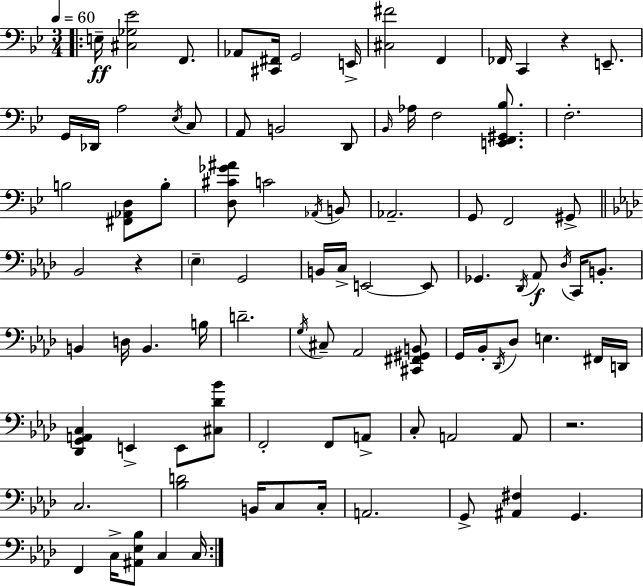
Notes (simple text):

E3/s [C#3,Gb3,Eb4]/h F2/e. Ab2/e [C#2,F#2]/s G2/h E2/s [C#3,F#4]/h F2/q Fb2/s C2/q R/q E2/e. G2/s Db2/s A3/h {Eb3/s} C3/e A2/e B2/h D2/e {Bb2/s} Ab3/s F3/h [E2,F2,G#2,Bb3]/e. F3/h. B3/h [F#2,Ab2,D3]/e B3/e [D3,C#4,Gb4,A#4]/e C4/h {Ab2/s} B2/e Ab2/h. G2/e F2/h G#2/e Bb2/h R/q Eb3/q G2/h B2/s C3/s E2/h E2/e Gb2/q. {Db2/s} Ab2/e {Db3/s} C2/s B2/e. B2/q D3/s B2/q. B3/s D4/h. {G3/s} C#3/e Ab2/h [C#2,F#2,G#2,B2]/e G2/s Bb2/s {Db2/s} Db3/e E3/q. F#2/s D2/s [Db2,G2,A2,C3]/q E2/q E2/e [C#3,Db4,Bb4]/e F2/h F2/e A2/e C3/e A2/h A2/e R/h. C3/h. [Bb3,D4]/h B2/s C3/e C3/s A2/h. G2/e [A#2,F#3]/q G2/q. F2/q C3/s [A#2,Eb3,Bb3]/e C3/q C3/s